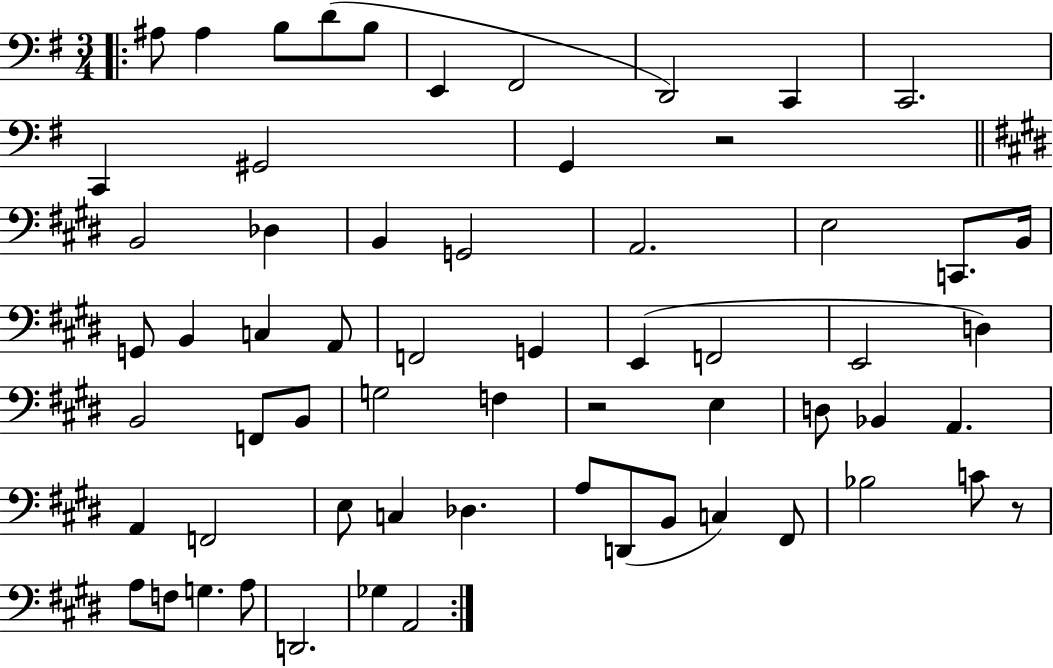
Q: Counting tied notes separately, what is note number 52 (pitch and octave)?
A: C4